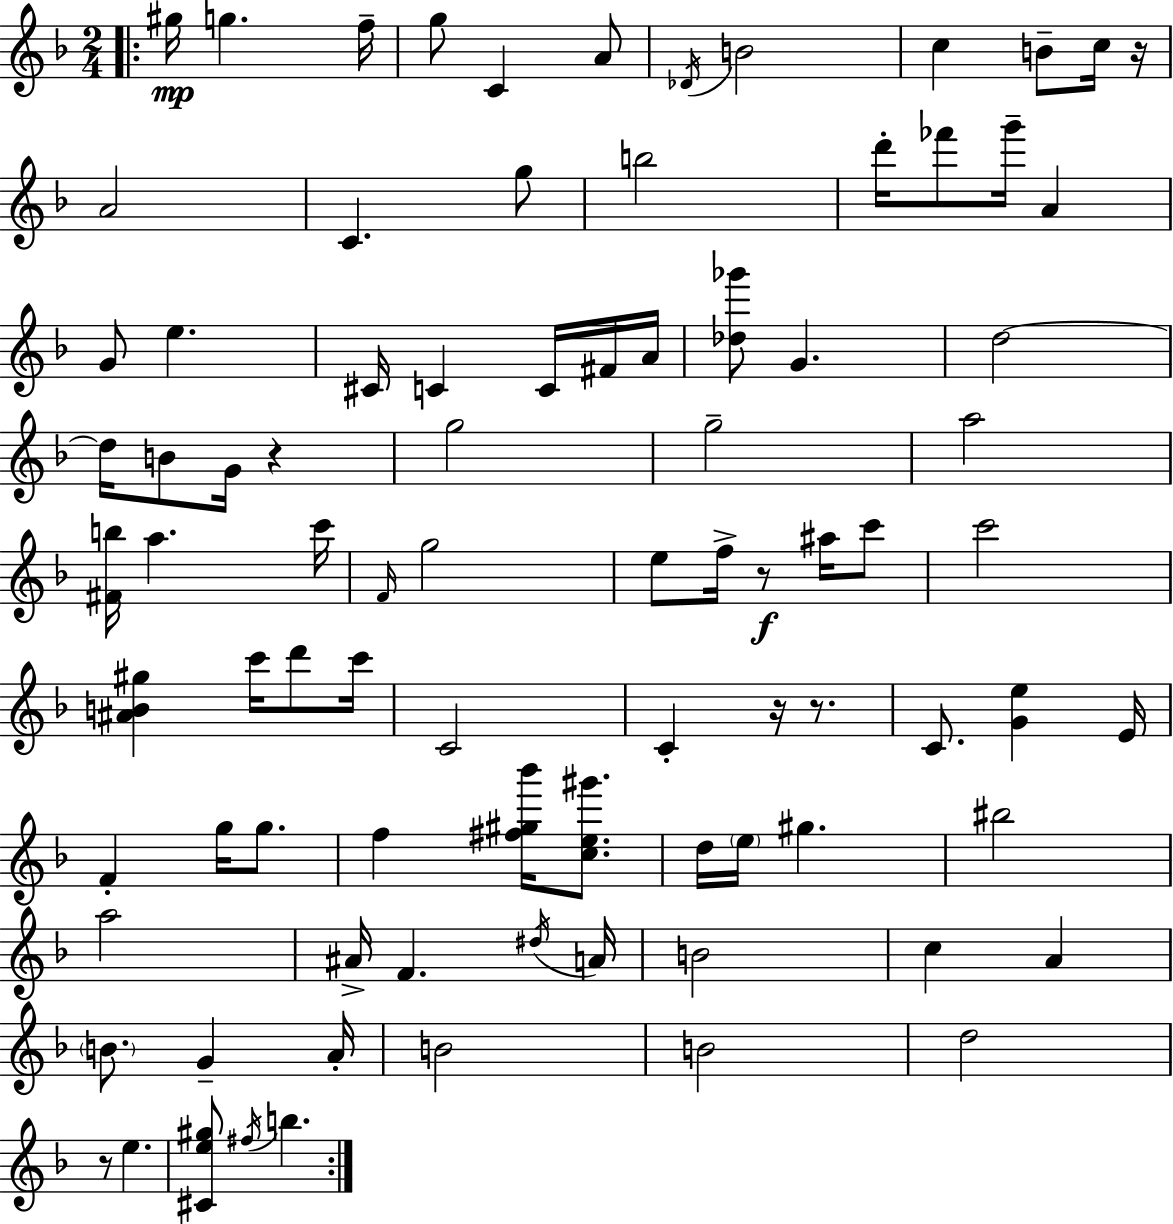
{
  \clef treble
  \numericTimeSignature
  \time 2/4
  \key d \minor
  \repeat volta 2 { \bar ".|:" gis''16\mp g''4. f''16-- | g''8 c'4 a'8 | \acciaccatura { des'16 } b'2 | c''4 b'8-- c''16 r16 | \break a'2 | c'4. g''8 | b''2 | d'''16-. fes'''8 g'''16-- a'4 | \break g'8 e''4. | cis'16 c'4 c'16 fis'16 a'16 | <des'' ges'''>8 g'4. | d''2~ | \break d''16 b'8 g'16 r4 | g''2 | g''2-- | a''2 | \break <fis' b''>16 a''4. c'''16 | \grace { f'16 } g''2 | e''8 f''16-> r8\f ais''16 c'''8 | c'''2 | \break <ais' b' gis''>4 c'''16 d'''8 c'''16 | c'2 | c'4-. r16 r8. | c'8. <g' e''>4 e'16 | \break f'4-. g''16 g''8. | f''4 <fis'' gis'' bes'''>16 <c'' e'' gis'''>8. | d''16 \parenthesize e''16 gis''4. | bis''2 | \break a''2 | ais'16-> f'4. \acciaccatura { dis''16 } a'16 | b'2 | c''4 a'4 | \break \parenthesize b'8. g'4-- a'16-. | b'2 | b'2 | d''2 | \break r8 e''4. | <cis' e'' gis''>8 \acciaccatura { fis''16 } b''4. | }
}